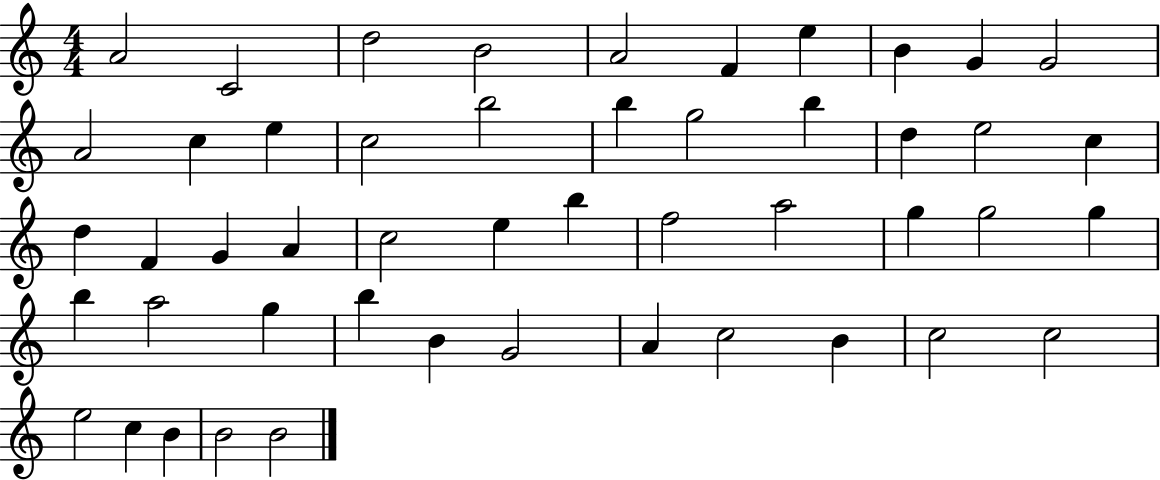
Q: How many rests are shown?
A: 0